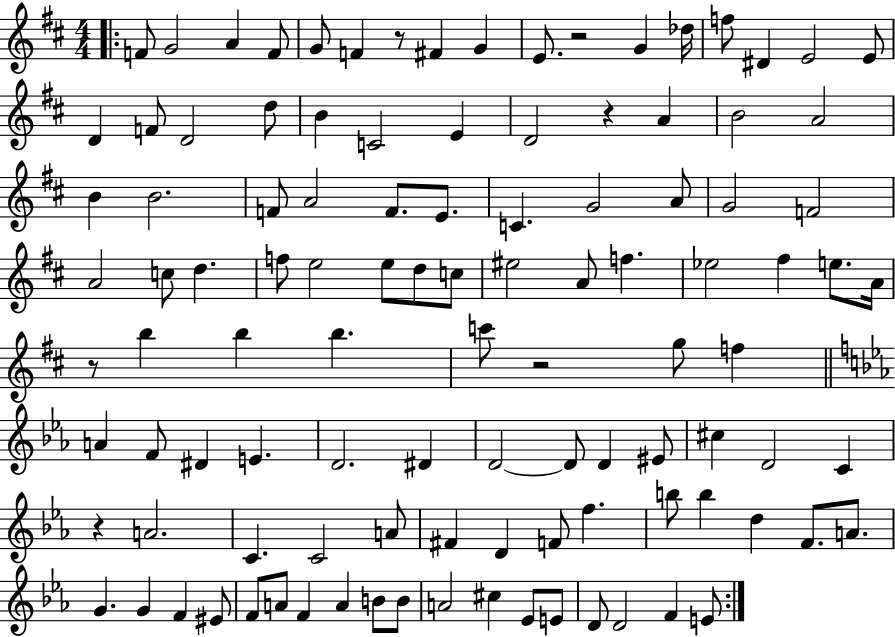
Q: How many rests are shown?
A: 6